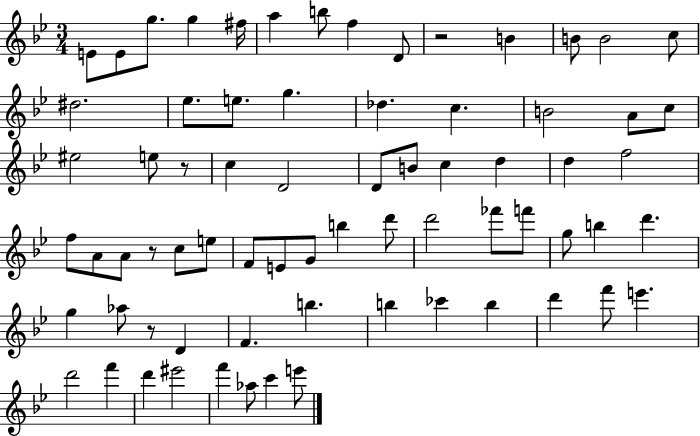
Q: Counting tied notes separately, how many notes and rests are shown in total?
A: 71